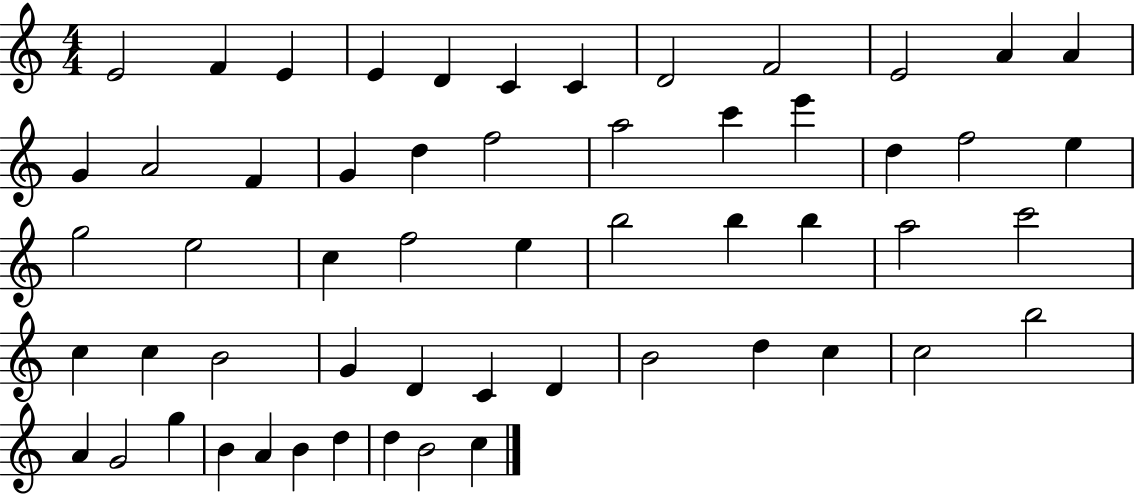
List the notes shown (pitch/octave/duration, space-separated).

E4/h F4/q E4/q E4/q D4/q C4/q C4/q D4/h F4/h E4/h A4/q A4/q G4/q A4/h F4/q G4/q D5/q F5/h A5/h C6/q E6/q D5/q F5/h E5/q G5/h E5/h C5/q F5/h E5/q B5/h B5/q B5/q A5/h C6/h C5/q C5/q B4/h G4/q D4/q C4/q D4/q B4/h D5/q C5/q C5/h B5/h A4/q G4/h G5/q B4/q A4/q B4/q D5/q D5/q B4/h C5/q